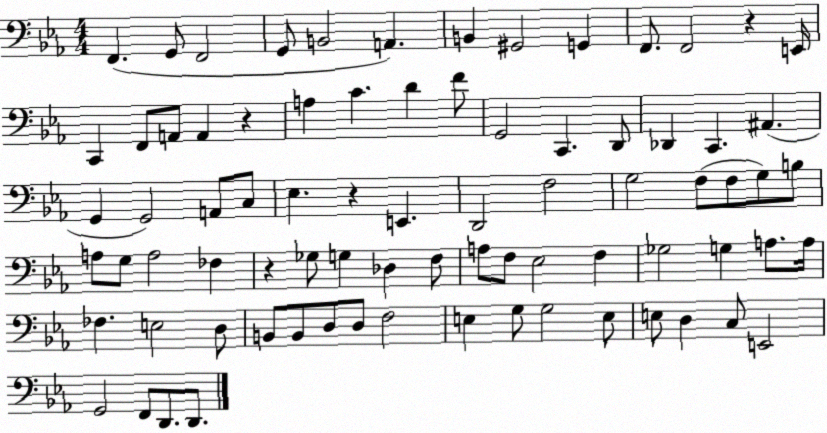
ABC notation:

X:1
T:
M:4/4
L:1/8
K:Eb clef=bass
(F,,3 G,, F,,4 | G,, =B,,4 =A,,3) | =B,,2 ^G,,4 =G,,2 | F,,3/2 F,,4 z2 =E,,/2 |
C,,2 F,, =A,, =A,,2 z2 | =A,2 C3 D2 F | G,,4 C,,3 D,, | _D,,2 C,,3 (^A,,3 |
G,,2 G,,4) =A,, C, | E,3 z2 =E,,3 | D,,4 F,4 | G,4 (F, F, G,) =B, |
=A, G, =A,4 _F,2 | z2 _G, =G,2 _D,2 F, | =A, F, E,4 F,2 | _G,4 =G,2 =A,3/2 =A,/2 |
_F,3 =E,4 D, | =B,, =B,, D, D, F,4 | =E,2 G, G,4 =E, | =E, D,2 C, =E,,4 |
G,,4 F,, D,,3/2 D,,3/2 |]